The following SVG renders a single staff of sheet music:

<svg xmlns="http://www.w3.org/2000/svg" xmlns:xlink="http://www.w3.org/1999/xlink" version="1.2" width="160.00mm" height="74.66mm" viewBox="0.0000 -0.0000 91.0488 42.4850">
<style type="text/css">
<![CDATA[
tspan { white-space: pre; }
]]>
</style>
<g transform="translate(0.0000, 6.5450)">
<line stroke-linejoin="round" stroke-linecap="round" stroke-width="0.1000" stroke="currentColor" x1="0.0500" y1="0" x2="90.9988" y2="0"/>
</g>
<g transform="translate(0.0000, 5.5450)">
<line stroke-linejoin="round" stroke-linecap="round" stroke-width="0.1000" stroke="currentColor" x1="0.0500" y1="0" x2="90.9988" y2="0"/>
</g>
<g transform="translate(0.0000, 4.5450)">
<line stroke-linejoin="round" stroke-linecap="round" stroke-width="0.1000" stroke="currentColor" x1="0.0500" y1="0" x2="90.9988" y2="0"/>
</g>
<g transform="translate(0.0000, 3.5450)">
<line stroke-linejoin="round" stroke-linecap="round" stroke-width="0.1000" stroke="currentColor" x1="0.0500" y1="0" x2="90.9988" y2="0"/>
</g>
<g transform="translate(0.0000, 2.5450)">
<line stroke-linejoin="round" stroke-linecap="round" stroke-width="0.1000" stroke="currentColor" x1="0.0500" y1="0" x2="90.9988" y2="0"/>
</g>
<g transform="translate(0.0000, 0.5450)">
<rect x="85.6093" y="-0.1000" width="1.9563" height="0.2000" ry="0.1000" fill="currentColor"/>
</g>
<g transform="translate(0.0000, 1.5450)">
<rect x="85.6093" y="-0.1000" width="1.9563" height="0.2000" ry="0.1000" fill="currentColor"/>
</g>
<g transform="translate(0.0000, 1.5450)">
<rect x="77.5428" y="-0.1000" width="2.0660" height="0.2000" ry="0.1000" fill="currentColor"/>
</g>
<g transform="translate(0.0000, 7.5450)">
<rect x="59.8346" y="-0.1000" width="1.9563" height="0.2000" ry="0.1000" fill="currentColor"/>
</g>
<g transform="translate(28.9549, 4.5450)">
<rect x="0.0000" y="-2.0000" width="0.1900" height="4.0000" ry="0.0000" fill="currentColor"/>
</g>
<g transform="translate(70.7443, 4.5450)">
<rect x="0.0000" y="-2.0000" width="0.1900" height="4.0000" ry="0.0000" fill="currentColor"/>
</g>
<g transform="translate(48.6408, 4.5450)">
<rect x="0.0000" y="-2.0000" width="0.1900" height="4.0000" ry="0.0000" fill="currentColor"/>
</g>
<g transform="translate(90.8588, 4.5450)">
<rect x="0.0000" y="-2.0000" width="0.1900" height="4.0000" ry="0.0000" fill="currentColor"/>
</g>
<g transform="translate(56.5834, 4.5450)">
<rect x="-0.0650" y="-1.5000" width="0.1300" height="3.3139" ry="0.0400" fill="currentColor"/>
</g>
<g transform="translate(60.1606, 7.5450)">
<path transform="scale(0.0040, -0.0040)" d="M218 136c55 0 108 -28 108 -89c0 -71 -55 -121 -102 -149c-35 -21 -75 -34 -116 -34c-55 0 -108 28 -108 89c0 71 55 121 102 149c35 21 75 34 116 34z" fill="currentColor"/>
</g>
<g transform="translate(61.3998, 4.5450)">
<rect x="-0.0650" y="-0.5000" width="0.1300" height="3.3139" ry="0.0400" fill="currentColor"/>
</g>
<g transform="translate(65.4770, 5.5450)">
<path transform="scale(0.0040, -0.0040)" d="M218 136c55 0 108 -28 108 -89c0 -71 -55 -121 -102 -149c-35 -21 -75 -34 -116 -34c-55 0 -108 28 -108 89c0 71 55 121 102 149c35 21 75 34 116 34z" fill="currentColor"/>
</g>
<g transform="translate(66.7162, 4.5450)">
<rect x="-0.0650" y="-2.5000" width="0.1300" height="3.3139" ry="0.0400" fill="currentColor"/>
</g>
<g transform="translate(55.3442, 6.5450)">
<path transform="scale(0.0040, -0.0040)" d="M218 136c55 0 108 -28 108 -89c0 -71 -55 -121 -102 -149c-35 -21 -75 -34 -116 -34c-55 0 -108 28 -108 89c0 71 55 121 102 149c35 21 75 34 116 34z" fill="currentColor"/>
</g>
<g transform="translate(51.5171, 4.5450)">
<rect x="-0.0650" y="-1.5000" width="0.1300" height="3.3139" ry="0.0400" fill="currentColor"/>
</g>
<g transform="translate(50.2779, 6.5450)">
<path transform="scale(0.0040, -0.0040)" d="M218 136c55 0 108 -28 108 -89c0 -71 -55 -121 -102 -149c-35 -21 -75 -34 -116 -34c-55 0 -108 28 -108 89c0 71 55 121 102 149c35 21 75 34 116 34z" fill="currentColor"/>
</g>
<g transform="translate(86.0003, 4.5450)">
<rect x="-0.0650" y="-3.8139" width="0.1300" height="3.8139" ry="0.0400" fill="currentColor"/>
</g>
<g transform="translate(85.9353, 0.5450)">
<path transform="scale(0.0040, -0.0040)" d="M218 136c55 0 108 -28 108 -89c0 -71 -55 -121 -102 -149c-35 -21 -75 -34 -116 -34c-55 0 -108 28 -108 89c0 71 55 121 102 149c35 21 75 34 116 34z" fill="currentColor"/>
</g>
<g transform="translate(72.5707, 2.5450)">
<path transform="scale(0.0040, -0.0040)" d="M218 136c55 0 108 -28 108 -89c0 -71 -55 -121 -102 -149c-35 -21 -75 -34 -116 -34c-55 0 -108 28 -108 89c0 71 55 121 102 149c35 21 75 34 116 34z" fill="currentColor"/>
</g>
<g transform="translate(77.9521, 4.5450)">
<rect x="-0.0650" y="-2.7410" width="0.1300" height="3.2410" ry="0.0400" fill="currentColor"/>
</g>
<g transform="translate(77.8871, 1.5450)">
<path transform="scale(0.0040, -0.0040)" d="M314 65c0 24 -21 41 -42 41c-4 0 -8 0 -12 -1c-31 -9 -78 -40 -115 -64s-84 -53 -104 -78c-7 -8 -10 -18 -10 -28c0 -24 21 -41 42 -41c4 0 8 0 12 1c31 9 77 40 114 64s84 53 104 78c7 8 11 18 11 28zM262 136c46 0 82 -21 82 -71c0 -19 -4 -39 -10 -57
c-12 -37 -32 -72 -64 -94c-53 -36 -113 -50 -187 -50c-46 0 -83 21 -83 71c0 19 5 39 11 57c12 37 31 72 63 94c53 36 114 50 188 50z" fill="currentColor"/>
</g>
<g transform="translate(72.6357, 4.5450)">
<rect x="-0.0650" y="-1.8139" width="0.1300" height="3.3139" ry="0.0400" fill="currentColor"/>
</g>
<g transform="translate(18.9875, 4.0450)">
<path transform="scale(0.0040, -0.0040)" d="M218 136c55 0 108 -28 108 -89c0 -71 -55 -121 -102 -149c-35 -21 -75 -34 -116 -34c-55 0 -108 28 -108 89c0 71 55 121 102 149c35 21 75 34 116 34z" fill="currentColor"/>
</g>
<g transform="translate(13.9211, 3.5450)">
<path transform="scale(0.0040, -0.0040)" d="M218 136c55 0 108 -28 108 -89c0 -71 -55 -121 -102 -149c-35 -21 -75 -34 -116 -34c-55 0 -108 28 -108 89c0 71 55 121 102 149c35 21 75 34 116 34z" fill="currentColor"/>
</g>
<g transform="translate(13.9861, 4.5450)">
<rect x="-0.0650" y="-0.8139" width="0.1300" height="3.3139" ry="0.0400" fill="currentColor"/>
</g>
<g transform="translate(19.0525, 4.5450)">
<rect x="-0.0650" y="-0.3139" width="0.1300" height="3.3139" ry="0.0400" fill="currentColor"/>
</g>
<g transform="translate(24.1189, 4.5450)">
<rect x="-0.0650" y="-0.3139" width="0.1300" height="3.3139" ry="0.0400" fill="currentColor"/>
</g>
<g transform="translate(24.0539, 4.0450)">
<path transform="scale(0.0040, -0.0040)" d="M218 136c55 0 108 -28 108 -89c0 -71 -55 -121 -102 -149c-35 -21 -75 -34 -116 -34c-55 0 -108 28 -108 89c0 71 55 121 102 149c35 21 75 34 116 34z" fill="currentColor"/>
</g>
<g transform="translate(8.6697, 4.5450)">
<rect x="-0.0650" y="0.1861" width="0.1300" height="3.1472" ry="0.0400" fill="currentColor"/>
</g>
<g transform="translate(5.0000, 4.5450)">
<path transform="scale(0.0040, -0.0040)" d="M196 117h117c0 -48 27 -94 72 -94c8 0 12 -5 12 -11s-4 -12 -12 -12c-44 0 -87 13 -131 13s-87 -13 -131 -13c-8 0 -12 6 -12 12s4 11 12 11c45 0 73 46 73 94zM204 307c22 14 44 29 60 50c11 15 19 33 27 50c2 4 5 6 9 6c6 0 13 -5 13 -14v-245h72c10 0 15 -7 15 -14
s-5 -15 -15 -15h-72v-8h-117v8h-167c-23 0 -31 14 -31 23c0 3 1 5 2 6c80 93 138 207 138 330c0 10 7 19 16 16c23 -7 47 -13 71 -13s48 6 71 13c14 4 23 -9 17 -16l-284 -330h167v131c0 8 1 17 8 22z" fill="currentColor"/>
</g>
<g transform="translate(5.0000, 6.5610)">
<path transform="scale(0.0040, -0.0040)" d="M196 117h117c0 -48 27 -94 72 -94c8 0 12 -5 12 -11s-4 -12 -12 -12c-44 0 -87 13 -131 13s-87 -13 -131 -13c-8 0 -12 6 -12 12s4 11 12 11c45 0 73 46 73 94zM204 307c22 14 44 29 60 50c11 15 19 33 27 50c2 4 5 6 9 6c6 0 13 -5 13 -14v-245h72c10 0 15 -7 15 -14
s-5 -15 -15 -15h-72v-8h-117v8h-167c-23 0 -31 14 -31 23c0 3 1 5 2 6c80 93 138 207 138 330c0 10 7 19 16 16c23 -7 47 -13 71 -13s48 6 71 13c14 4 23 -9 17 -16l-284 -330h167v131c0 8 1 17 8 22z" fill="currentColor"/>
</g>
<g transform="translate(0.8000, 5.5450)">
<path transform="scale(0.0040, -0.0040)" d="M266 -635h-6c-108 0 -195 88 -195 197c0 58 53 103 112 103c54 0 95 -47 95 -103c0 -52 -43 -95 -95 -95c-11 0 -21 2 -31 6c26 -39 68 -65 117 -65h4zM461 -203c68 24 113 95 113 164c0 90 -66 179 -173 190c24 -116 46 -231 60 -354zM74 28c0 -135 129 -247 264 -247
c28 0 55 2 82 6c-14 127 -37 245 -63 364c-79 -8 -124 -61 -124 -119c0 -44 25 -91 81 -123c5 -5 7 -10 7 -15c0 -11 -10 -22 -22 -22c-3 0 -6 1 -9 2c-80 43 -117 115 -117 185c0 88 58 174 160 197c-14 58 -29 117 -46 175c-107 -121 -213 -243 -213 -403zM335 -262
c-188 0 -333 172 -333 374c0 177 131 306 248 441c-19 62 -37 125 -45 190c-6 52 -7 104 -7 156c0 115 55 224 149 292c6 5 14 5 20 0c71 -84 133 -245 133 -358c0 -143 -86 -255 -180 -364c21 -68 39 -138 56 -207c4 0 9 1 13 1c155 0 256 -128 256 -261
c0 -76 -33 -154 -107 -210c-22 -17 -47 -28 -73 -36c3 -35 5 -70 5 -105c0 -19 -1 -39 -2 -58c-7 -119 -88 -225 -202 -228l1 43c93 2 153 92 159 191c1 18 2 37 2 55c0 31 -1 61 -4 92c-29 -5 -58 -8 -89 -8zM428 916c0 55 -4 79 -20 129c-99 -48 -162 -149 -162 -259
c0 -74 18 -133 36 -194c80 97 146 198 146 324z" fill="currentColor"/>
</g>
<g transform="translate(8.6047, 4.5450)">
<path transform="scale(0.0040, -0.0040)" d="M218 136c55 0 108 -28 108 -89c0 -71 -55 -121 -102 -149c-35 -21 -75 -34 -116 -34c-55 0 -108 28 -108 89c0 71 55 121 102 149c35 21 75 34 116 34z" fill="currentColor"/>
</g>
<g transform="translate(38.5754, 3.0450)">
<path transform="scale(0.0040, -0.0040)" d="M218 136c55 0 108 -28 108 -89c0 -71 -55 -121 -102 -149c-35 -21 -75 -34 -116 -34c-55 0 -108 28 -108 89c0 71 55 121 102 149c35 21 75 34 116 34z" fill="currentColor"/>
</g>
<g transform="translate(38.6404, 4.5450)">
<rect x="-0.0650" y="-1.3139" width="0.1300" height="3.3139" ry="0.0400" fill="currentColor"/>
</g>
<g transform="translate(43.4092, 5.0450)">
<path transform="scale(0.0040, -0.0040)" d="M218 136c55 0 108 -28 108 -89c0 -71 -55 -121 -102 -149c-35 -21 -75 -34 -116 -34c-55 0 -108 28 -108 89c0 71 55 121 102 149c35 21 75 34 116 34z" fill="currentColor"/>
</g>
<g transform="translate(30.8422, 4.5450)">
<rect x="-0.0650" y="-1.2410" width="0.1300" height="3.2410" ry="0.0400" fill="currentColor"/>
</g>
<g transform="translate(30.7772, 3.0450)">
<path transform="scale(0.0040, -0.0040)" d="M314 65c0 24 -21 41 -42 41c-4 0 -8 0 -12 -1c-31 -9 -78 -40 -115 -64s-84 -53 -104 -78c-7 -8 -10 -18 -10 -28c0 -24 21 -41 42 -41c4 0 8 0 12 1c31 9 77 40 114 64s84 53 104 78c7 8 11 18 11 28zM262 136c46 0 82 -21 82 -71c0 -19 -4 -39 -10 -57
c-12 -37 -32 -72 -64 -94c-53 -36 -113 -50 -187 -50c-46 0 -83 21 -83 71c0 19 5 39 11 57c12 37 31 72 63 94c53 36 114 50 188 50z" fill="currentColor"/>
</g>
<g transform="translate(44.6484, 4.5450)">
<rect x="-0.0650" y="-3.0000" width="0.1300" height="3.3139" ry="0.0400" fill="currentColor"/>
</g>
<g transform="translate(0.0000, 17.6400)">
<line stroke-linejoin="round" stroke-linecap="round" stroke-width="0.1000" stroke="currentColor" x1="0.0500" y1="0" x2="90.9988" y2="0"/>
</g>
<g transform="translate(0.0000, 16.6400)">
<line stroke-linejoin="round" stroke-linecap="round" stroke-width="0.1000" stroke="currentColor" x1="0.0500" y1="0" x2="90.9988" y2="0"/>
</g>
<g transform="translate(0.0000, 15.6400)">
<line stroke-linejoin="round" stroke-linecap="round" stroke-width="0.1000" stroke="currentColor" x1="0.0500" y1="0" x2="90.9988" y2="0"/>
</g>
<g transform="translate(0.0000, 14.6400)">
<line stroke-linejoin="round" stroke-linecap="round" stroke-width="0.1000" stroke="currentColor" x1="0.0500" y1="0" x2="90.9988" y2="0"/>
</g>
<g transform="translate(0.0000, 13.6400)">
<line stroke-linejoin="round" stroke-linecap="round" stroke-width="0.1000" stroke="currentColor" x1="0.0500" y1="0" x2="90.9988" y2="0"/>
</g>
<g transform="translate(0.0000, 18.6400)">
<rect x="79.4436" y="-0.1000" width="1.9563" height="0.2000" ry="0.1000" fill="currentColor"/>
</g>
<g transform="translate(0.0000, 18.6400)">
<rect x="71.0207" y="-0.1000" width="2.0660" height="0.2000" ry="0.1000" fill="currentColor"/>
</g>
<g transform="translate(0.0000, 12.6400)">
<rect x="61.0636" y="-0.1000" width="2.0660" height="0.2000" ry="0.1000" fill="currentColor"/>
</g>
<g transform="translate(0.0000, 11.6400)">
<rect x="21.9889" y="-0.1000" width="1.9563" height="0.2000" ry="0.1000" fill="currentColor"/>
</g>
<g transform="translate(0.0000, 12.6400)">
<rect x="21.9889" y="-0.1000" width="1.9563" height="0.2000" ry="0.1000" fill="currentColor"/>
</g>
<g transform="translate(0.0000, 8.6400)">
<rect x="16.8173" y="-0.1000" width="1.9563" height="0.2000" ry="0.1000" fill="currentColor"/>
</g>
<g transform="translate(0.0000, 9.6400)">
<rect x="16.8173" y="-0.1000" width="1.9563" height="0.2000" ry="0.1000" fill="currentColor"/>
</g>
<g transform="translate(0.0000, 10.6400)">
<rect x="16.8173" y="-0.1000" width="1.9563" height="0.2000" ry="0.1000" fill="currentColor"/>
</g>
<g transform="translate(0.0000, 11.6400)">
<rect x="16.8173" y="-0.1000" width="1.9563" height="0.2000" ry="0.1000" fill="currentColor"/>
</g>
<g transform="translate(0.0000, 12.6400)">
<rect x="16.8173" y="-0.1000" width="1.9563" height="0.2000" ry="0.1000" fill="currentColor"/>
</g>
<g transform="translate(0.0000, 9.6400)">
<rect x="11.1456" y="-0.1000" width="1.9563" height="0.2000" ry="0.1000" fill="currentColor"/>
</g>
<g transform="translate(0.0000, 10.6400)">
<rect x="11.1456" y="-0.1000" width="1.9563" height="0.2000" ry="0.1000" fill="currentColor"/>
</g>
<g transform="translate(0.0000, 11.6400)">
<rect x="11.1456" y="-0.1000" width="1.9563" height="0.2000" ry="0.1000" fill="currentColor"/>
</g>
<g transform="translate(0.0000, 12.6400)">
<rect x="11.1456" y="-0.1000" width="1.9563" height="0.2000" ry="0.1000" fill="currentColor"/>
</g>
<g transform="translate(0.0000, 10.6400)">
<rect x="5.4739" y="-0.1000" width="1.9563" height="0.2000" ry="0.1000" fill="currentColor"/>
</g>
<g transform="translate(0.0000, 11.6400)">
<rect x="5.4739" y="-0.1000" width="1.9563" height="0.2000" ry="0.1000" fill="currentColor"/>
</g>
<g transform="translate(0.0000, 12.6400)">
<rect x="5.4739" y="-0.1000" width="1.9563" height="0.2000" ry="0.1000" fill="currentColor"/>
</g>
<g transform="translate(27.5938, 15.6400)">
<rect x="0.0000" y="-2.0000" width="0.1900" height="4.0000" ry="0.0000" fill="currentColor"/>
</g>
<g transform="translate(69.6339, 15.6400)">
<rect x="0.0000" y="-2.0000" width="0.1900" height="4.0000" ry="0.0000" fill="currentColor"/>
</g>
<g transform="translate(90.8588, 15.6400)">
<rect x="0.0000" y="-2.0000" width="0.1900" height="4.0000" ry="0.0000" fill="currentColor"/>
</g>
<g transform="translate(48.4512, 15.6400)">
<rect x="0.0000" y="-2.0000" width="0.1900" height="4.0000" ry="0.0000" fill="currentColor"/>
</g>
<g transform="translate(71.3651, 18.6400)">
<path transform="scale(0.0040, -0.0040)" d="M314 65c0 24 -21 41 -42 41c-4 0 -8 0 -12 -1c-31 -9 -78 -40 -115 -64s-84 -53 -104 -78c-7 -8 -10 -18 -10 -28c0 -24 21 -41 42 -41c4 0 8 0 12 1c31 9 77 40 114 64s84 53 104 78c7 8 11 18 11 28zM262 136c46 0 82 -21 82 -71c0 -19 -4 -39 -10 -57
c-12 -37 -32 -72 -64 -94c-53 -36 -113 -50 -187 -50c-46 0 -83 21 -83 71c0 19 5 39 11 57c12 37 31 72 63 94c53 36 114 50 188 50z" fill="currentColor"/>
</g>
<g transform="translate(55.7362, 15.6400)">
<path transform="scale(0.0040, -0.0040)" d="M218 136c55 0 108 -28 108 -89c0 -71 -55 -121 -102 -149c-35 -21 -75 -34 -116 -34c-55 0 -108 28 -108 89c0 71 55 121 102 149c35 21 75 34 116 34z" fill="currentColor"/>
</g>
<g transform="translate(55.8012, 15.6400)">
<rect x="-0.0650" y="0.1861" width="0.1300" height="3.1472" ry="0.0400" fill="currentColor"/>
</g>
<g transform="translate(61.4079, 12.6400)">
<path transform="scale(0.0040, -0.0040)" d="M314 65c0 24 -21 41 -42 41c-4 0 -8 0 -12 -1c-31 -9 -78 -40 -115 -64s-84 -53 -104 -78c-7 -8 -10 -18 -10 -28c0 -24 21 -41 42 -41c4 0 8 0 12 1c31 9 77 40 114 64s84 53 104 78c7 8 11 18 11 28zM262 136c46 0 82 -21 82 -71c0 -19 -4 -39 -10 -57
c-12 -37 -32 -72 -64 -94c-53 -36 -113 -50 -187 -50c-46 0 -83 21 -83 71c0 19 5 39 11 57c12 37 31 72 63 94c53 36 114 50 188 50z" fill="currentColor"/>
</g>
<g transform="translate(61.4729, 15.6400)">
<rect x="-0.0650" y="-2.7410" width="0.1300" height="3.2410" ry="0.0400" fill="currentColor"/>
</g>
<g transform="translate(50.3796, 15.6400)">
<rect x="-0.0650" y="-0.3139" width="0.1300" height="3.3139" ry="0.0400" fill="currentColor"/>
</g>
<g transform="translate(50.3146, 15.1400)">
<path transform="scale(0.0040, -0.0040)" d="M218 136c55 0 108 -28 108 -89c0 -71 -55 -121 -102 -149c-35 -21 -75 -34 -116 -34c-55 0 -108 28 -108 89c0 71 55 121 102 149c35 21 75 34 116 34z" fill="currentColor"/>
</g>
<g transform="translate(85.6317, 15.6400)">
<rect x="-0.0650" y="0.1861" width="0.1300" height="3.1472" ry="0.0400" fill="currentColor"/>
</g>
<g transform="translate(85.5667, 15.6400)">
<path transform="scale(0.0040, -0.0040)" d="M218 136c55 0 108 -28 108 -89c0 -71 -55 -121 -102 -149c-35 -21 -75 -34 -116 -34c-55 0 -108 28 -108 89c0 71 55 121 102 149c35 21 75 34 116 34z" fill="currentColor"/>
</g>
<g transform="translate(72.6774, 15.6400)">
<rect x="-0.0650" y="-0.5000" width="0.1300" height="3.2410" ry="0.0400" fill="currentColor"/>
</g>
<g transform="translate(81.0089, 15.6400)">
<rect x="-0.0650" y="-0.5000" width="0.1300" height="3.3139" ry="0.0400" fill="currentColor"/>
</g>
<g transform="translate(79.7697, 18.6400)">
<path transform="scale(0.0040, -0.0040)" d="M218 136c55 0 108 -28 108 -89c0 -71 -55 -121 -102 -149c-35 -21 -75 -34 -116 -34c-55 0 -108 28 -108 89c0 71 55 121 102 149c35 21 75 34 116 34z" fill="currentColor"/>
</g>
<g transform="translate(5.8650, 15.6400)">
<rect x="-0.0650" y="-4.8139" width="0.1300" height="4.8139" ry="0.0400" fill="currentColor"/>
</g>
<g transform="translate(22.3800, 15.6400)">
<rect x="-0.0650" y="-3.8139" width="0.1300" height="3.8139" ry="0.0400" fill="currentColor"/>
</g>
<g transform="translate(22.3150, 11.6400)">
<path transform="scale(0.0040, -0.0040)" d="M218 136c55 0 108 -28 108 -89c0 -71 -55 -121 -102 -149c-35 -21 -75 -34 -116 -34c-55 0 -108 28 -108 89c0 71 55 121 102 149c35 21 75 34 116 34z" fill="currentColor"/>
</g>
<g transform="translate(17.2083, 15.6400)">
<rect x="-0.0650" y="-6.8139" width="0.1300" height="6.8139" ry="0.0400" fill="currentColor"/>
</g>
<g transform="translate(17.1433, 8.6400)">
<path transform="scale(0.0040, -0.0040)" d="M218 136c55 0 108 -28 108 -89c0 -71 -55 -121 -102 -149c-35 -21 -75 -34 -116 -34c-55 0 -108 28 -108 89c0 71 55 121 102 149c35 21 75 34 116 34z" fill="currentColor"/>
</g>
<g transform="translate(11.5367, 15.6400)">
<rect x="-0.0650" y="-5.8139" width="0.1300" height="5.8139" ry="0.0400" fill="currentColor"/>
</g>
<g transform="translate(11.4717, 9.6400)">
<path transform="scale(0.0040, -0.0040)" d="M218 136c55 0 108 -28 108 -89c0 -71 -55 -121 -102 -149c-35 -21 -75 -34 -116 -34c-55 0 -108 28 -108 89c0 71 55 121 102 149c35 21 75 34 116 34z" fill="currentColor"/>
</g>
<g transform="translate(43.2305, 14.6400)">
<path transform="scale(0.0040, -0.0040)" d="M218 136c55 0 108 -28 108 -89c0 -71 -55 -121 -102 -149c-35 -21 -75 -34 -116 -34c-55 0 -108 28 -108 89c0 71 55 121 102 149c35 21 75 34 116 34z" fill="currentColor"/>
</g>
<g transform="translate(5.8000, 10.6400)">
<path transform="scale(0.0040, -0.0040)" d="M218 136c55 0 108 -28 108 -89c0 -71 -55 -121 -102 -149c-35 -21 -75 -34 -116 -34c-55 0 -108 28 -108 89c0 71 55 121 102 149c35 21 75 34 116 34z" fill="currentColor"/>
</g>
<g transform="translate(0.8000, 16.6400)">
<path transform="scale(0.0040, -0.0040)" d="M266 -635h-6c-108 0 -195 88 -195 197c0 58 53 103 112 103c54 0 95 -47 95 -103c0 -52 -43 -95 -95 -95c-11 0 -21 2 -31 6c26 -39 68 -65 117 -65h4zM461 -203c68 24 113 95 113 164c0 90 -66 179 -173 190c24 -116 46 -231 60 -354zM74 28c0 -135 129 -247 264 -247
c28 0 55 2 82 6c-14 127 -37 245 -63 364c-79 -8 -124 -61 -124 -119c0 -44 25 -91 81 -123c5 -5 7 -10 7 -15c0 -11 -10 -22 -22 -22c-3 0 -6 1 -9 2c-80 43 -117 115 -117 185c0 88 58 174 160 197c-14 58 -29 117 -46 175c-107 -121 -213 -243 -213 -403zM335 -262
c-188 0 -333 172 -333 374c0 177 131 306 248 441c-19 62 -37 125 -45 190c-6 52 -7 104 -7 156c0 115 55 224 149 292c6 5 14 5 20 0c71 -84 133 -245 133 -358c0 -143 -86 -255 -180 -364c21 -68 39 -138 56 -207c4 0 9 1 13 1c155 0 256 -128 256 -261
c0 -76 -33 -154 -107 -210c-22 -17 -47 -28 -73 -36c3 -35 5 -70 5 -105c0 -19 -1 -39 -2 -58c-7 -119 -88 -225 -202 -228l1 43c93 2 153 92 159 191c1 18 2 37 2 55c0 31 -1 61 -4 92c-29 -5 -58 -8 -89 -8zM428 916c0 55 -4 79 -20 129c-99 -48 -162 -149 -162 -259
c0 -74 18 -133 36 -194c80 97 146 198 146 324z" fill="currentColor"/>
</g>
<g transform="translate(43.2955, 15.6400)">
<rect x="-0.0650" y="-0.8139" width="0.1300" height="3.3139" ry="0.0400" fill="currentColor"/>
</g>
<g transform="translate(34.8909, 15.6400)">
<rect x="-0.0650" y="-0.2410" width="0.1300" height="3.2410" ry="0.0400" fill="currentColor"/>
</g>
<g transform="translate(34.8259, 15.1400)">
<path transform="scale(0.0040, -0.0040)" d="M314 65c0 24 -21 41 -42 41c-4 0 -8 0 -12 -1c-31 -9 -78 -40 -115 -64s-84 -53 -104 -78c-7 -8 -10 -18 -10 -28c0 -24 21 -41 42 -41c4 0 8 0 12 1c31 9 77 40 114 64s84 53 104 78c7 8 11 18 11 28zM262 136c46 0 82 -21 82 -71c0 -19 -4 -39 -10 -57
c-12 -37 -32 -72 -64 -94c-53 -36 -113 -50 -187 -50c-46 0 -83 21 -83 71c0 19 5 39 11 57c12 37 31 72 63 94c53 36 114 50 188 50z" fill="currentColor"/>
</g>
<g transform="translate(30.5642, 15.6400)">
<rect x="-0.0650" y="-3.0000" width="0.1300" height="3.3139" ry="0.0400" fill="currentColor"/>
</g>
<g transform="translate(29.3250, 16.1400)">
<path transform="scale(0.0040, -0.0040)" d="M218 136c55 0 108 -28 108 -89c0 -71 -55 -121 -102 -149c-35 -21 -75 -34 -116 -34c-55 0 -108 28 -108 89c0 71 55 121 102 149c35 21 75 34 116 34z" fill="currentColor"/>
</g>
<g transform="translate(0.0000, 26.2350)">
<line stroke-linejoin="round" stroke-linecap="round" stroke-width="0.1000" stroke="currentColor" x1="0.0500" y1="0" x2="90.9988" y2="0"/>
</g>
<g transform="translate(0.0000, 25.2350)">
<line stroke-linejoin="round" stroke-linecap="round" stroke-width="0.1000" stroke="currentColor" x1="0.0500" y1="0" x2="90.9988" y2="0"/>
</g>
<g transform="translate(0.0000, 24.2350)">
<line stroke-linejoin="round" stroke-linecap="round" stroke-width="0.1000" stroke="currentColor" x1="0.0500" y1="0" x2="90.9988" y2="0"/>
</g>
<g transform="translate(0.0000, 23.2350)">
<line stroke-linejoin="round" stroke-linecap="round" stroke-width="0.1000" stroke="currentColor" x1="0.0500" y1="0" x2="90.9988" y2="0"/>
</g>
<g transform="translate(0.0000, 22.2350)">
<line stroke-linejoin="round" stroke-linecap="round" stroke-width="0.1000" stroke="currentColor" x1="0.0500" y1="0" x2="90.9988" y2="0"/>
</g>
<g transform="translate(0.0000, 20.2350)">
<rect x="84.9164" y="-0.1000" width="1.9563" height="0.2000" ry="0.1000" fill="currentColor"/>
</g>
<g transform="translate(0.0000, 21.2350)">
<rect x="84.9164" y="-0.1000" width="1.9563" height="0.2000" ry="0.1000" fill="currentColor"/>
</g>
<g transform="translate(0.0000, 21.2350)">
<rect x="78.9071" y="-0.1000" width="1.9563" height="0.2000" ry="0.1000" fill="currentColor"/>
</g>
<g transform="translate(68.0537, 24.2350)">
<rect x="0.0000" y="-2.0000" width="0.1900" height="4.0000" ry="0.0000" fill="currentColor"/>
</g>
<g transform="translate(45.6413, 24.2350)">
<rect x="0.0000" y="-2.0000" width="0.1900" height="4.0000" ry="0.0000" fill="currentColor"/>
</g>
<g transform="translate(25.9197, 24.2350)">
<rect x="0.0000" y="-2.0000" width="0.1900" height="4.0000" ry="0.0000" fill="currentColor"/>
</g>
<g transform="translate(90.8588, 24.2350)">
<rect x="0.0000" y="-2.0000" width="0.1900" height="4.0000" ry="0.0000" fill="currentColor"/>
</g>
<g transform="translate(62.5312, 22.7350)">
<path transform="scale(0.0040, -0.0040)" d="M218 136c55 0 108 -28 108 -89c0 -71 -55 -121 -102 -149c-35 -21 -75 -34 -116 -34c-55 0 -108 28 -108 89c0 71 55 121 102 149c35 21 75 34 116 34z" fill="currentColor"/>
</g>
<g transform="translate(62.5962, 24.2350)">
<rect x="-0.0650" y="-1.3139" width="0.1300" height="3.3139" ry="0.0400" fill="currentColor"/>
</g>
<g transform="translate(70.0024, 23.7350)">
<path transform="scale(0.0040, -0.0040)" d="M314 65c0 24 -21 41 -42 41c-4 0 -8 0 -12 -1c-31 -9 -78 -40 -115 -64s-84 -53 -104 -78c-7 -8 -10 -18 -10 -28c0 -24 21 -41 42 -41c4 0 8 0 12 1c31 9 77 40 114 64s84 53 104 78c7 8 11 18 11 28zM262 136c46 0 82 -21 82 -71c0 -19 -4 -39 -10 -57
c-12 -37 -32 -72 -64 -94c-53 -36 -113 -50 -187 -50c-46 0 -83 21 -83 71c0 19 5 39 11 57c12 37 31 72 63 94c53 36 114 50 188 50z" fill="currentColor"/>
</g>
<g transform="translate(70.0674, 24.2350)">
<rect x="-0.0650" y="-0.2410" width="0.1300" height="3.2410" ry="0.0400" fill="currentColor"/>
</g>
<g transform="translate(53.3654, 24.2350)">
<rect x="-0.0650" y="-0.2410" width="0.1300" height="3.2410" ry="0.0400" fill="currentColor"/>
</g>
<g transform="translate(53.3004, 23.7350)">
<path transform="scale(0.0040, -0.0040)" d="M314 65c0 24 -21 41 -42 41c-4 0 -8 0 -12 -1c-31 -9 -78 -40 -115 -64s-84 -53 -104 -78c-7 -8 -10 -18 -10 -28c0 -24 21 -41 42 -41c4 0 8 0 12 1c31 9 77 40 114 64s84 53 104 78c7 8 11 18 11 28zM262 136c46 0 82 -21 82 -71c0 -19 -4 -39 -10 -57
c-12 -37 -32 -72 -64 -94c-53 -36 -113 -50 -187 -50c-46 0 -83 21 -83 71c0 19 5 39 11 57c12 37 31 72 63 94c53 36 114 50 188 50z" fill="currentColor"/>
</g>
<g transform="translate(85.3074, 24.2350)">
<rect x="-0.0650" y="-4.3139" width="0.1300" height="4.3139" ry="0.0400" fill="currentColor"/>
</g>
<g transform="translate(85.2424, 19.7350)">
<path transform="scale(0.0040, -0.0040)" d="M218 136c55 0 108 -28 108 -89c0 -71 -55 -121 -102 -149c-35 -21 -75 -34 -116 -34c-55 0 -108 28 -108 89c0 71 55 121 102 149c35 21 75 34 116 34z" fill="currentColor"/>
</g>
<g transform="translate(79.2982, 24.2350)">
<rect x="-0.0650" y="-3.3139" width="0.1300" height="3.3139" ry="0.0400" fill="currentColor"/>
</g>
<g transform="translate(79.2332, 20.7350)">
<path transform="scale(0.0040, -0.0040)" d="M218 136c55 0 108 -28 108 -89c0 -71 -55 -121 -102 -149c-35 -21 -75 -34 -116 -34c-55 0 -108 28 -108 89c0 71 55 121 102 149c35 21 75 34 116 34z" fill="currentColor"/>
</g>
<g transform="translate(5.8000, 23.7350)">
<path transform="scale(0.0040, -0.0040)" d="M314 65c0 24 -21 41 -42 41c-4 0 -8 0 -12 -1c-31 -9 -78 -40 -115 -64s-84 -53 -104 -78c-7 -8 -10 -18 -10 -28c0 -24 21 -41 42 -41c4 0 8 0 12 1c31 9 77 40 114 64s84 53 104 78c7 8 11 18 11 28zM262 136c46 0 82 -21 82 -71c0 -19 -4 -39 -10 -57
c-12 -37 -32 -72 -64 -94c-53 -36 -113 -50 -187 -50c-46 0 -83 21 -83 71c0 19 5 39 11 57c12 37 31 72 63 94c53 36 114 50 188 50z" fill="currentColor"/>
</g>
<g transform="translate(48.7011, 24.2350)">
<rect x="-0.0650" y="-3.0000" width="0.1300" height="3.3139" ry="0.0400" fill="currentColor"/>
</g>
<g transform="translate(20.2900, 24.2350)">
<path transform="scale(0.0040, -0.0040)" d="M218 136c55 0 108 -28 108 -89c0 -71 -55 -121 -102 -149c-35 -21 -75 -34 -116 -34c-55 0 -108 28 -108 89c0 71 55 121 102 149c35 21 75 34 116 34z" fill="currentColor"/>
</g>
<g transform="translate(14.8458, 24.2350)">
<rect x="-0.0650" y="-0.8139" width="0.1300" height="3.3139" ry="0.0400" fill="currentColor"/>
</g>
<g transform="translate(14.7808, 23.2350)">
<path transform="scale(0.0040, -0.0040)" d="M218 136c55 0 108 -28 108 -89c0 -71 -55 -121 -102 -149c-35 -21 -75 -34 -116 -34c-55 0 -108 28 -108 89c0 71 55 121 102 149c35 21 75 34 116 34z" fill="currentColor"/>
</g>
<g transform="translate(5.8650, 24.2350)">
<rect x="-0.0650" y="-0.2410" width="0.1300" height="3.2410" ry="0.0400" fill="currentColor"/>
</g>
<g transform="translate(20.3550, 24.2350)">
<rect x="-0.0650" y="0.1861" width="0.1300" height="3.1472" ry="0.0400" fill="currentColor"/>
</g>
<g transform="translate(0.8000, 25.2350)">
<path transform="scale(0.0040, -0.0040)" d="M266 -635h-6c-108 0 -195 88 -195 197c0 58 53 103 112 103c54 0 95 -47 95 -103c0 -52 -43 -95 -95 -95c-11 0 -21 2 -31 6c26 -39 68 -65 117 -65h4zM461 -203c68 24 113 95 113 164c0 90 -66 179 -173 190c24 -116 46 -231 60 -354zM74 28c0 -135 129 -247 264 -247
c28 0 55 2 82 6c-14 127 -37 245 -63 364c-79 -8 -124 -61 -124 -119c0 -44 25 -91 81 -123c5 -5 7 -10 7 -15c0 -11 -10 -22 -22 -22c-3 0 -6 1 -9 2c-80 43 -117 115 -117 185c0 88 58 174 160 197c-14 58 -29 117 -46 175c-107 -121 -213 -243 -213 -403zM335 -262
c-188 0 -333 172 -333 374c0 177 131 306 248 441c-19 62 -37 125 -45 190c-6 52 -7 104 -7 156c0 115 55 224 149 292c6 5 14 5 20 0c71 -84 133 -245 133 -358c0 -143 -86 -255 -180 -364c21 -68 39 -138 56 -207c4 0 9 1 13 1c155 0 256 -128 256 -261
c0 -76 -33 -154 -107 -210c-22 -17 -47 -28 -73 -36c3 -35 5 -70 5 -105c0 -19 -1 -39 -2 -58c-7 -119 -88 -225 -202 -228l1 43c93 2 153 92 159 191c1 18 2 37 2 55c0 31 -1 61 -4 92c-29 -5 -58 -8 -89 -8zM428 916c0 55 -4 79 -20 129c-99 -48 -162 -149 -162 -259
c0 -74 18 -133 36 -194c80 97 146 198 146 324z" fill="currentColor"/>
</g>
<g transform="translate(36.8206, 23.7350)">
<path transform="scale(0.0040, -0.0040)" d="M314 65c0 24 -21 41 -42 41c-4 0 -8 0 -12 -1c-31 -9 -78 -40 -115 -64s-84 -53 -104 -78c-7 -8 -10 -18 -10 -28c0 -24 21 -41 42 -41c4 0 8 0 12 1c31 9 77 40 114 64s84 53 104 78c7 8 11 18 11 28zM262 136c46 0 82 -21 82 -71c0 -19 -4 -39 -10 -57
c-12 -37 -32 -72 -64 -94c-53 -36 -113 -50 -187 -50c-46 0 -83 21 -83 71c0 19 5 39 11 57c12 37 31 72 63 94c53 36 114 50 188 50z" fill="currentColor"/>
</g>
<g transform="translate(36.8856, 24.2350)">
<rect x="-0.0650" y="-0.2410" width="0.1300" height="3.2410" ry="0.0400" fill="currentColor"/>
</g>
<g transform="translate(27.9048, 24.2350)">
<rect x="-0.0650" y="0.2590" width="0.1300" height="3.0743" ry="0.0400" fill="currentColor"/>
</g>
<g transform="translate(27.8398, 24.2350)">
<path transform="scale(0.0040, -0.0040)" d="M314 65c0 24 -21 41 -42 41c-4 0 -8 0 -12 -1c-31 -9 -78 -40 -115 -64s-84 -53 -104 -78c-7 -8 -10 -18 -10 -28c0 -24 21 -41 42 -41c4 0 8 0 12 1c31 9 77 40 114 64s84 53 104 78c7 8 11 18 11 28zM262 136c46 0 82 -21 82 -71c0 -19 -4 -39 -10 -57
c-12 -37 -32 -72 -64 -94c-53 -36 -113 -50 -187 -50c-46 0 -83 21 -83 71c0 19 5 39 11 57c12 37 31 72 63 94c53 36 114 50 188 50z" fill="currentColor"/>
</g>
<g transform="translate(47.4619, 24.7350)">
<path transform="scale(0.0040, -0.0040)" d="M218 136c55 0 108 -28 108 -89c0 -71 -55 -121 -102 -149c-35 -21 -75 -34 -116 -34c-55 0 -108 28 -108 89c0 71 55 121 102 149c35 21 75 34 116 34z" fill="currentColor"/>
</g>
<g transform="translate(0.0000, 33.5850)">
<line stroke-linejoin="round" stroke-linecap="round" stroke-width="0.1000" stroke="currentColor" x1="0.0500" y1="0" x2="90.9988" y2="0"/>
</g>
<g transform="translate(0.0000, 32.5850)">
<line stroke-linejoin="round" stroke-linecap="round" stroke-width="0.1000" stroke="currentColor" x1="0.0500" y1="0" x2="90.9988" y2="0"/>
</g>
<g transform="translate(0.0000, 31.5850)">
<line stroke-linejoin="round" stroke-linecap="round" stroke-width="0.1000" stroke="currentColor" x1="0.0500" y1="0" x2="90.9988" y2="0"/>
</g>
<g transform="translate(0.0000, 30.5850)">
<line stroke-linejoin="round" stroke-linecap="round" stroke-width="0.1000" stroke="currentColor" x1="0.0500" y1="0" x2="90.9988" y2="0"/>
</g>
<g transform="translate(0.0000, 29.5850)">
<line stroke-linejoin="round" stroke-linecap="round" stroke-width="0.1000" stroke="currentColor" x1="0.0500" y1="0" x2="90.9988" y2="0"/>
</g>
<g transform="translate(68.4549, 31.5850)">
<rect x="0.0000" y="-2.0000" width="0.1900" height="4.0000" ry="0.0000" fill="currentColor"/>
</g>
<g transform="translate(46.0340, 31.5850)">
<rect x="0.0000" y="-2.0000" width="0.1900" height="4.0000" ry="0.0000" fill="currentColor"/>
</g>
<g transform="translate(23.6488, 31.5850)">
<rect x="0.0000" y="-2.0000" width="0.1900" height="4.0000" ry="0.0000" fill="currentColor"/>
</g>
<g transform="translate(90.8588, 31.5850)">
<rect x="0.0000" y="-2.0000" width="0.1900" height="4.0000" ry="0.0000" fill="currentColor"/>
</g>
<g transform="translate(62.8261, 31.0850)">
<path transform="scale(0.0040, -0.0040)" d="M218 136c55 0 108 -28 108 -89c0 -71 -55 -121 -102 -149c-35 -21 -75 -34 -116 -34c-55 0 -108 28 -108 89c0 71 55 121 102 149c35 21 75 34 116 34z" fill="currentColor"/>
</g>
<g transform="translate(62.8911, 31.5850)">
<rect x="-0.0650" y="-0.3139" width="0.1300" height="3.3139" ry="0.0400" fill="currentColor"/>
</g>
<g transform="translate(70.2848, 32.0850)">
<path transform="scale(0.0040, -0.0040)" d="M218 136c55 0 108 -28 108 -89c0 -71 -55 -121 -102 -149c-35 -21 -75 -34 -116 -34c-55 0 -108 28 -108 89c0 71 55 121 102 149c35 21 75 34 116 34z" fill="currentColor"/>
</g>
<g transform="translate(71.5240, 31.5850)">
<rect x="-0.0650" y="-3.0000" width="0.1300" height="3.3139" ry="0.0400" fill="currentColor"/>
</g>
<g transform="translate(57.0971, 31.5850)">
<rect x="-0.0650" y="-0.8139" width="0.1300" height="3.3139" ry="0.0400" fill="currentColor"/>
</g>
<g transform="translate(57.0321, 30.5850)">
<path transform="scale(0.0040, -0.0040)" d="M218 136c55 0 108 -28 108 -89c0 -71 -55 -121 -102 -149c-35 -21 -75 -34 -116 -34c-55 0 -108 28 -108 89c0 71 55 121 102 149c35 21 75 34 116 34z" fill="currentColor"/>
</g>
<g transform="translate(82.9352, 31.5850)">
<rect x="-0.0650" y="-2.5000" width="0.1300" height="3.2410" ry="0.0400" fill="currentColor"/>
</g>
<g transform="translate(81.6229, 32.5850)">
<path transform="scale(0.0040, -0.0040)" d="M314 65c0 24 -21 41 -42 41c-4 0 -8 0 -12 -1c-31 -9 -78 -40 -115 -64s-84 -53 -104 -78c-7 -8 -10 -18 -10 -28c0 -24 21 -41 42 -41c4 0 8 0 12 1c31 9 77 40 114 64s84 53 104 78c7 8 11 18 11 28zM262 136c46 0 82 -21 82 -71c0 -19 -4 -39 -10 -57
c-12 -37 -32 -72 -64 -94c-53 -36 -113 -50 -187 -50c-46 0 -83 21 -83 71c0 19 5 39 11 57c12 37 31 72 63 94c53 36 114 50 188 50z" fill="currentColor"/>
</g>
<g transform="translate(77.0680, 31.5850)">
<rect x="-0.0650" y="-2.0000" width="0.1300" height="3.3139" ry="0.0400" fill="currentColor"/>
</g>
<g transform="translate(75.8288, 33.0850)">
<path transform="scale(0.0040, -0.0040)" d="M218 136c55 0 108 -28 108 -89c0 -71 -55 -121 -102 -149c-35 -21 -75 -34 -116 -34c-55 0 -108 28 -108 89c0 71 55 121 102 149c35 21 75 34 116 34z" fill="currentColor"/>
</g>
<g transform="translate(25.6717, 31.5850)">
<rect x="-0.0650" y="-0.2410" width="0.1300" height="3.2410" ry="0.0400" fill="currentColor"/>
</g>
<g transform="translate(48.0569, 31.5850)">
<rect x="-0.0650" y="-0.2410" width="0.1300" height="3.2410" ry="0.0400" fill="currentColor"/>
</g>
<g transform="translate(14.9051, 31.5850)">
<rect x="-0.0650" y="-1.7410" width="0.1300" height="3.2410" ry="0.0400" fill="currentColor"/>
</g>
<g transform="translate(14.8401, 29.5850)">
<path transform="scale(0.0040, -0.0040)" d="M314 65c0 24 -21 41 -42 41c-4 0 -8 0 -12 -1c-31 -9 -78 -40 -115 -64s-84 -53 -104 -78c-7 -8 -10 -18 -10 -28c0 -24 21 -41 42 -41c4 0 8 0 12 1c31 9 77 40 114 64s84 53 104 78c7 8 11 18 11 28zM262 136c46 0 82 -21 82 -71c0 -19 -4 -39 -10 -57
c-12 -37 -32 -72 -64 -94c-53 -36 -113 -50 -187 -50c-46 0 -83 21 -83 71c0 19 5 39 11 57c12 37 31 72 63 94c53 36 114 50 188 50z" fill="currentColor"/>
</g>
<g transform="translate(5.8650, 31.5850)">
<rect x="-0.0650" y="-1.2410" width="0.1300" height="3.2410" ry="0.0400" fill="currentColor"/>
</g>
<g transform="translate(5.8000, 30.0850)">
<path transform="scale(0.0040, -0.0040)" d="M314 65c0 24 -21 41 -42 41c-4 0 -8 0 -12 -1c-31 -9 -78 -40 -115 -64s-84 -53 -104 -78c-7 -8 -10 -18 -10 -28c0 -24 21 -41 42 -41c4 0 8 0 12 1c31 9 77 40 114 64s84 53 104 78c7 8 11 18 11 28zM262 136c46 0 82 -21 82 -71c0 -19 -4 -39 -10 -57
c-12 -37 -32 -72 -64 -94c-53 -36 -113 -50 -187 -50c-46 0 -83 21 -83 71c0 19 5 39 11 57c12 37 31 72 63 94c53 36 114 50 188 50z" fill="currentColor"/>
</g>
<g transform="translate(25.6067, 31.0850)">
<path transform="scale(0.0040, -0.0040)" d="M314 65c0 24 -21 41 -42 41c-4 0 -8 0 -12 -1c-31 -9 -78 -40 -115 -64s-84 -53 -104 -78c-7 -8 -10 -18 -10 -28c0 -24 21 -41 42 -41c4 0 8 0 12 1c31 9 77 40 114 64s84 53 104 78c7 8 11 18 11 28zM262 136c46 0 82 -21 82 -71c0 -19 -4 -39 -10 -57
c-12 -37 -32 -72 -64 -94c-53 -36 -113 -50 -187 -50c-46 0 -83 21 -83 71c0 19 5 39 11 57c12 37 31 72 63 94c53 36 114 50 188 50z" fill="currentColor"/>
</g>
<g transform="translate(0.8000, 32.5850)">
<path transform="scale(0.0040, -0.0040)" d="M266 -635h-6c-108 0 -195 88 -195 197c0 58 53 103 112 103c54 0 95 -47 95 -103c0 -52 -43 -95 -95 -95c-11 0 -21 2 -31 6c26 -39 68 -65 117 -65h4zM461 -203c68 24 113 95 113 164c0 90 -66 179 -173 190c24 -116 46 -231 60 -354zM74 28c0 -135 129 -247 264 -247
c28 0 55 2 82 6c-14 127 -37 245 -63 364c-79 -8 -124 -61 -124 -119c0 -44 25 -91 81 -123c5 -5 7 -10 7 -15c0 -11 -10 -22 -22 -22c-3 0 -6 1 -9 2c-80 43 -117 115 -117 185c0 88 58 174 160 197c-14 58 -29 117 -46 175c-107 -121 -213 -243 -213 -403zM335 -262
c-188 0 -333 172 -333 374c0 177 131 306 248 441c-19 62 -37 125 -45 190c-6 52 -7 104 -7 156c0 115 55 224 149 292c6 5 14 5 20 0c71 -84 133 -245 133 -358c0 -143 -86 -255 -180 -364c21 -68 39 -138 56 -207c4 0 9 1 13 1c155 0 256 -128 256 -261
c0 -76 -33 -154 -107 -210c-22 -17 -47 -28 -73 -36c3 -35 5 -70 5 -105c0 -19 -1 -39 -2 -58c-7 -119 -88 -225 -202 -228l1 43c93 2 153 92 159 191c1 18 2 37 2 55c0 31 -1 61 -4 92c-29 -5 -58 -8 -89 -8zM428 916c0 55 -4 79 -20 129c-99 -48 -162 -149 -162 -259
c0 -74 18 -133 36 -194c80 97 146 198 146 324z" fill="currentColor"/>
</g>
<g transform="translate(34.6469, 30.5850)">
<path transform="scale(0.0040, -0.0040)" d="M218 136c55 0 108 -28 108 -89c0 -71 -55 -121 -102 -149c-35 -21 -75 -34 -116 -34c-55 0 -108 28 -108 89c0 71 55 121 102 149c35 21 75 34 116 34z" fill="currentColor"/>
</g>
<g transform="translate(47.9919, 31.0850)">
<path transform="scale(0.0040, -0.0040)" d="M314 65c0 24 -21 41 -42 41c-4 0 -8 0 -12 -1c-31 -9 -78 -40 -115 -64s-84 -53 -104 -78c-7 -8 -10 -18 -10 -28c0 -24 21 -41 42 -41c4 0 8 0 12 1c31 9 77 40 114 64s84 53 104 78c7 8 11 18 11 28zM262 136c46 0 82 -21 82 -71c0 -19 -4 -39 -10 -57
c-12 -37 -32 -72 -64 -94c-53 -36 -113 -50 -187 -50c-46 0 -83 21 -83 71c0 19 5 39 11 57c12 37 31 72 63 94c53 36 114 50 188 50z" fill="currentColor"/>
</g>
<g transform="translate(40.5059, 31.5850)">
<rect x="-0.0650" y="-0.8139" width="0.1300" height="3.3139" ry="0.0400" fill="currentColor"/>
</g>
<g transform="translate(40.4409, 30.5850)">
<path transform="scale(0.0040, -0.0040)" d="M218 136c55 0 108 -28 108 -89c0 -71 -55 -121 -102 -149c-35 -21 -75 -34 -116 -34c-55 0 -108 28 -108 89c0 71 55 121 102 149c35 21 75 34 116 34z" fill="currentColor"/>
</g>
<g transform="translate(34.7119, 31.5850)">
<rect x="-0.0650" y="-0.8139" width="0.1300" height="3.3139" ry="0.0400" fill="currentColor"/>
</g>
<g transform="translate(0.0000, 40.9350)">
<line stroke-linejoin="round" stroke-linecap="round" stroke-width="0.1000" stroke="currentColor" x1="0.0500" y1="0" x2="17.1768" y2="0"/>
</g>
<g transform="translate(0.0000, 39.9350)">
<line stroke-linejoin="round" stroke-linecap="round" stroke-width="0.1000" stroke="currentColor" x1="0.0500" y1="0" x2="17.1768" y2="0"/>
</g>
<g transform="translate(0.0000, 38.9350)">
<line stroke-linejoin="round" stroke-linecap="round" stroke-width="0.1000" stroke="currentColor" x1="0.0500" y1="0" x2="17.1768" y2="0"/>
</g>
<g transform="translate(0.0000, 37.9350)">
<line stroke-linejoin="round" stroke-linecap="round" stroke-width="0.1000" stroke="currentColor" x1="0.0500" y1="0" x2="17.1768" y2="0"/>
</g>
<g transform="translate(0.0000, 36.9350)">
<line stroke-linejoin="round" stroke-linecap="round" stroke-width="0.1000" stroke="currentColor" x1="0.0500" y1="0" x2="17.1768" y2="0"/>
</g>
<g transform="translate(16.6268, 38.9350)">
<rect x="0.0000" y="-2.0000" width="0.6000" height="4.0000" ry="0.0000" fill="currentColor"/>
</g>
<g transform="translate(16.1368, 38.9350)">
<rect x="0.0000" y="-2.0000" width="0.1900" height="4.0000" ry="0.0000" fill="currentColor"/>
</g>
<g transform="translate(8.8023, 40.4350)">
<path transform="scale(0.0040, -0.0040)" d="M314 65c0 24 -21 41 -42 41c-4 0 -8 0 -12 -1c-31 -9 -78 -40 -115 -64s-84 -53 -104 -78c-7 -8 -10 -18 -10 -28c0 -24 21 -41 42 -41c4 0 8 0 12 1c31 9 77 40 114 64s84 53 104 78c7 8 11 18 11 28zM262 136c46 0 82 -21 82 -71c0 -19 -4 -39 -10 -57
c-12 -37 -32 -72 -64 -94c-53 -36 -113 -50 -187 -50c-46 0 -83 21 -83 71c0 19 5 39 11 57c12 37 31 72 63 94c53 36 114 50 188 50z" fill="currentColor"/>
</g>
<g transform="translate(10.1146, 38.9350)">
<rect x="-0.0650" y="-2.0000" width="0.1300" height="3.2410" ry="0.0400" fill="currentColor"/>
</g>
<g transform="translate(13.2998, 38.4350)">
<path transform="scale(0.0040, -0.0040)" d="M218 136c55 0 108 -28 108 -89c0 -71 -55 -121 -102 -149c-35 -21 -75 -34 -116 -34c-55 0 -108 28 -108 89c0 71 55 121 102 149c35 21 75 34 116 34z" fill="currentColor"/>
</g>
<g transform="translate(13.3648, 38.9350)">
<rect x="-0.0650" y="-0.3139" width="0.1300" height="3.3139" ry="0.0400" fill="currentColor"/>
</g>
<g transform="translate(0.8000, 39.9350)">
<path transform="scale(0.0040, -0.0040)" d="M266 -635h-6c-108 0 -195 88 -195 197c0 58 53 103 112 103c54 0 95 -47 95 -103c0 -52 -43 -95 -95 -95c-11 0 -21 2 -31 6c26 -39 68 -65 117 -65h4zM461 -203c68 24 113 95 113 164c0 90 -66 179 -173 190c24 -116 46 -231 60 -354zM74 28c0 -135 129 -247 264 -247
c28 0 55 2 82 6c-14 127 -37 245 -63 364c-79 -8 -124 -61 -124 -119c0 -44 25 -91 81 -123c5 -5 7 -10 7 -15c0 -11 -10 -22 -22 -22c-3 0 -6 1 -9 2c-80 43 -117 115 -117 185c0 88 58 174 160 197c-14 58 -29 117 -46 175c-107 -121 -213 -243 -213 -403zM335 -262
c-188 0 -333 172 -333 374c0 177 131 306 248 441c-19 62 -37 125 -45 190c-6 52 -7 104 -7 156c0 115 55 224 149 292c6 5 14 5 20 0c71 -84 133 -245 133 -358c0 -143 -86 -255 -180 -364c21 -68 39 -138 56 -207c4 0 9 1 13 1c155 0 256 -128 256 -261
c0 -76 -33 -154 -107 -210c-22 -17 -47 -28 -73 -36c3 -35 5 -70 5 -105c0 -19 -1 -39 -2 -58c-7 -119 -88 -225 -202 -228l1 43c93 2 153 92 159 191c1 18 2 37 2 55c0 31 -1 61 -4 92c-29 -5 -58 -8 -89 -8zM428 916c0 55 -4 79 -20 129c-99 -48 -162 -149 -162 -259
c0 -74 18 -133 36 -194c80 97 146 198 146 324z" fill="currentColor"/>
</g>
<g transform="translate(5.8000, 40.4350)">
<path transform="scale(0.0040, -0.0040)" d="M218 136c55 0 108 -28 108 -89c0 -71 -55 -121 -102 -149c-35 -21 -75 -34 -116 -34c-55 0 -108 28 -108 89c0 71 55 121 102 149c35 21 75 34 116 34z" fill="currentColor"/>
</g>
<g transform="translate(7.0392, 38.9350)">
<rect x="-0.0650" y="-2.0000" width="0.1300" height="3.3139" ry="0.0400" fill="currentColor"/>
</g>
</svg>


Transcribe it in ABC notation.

X:1
T:
M:4/4
L:1/8
K:C
B2 d2 c2 c2 | e4 e2 A2 | E2 E2 C2 G2 | f2 a4 c'2 |
e'2 g'2 b'2 c'2 | A2 c4 d2 | c2 B2 a4 | C4 C2 B2 |
c4 d2 B2 | B4 c4 | A2 c4 e2 | c4 b2 d'2 |
e4 f4 | c4 d2 d2 | c4 d2 c2 | A2 F2 G4 |
F2 F4 c2 |]